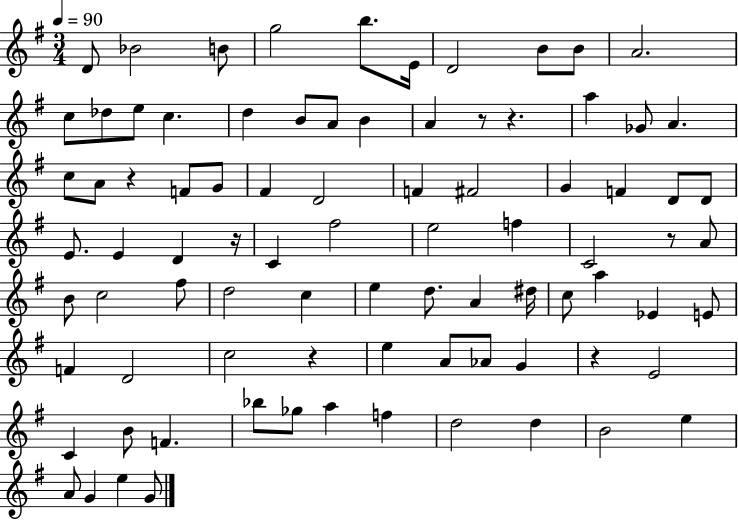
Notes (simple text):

D4/e Bb4/h B4/e G5/h B5/e. E4/s D4/h B4/e B4/e A4/h. C5/e Db5/e E5/e C5/q. D5/q B4/e A4/e B4/q A4/q R/e R/q. A5/q Gb4/e A4/q. C5/e A4/e R/q F4/e G4/e F#4/q D4/h F4/q F#4/h G4/q F4/q D4/e D4/e E4/e. E4/q D4/q R/s C4/q F#5/h E5/h F5/q C4/h R/e A4/e B4/e C5/h F#5/e D5/h C5/q E5/q D5/e. A4/q D#5/s C5/e A5/q Eb4/q E4/e F4/q D4/h C5/h R/q E5/q A4/e Ab4/e G4/q R/q E4/h C4/q B4/e F4/q. Bb5/e Gb5/e A5/q F5/q D5/h D5/q B4/h E5/q A4/e G4/q E5/q G4/e